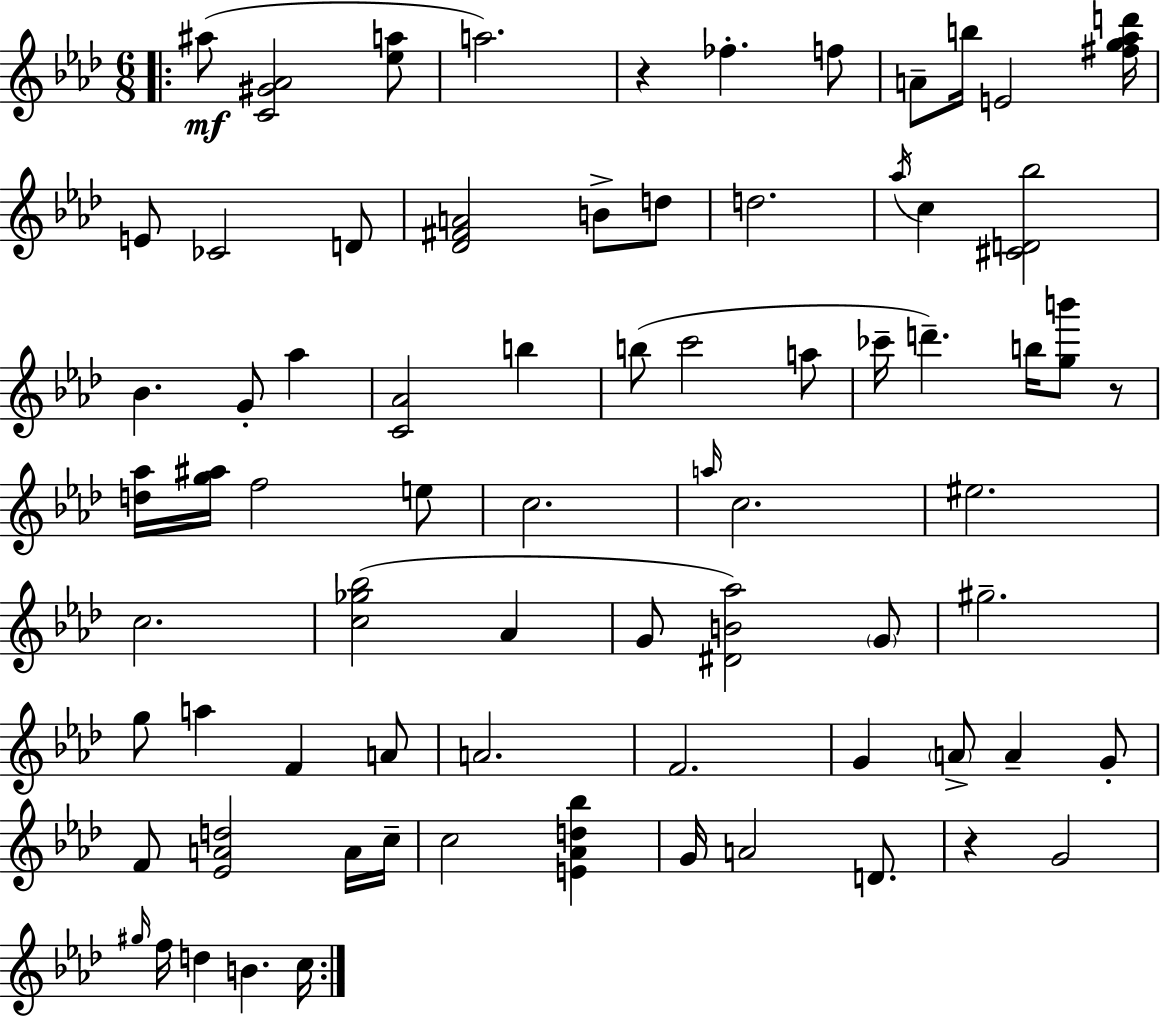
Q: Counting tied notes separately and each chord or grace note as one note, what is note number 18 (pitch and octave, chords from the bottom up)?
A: Ab5